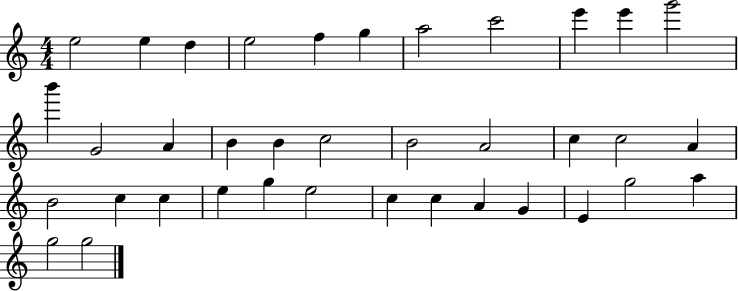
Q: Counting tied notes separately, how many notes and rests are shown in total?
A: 37